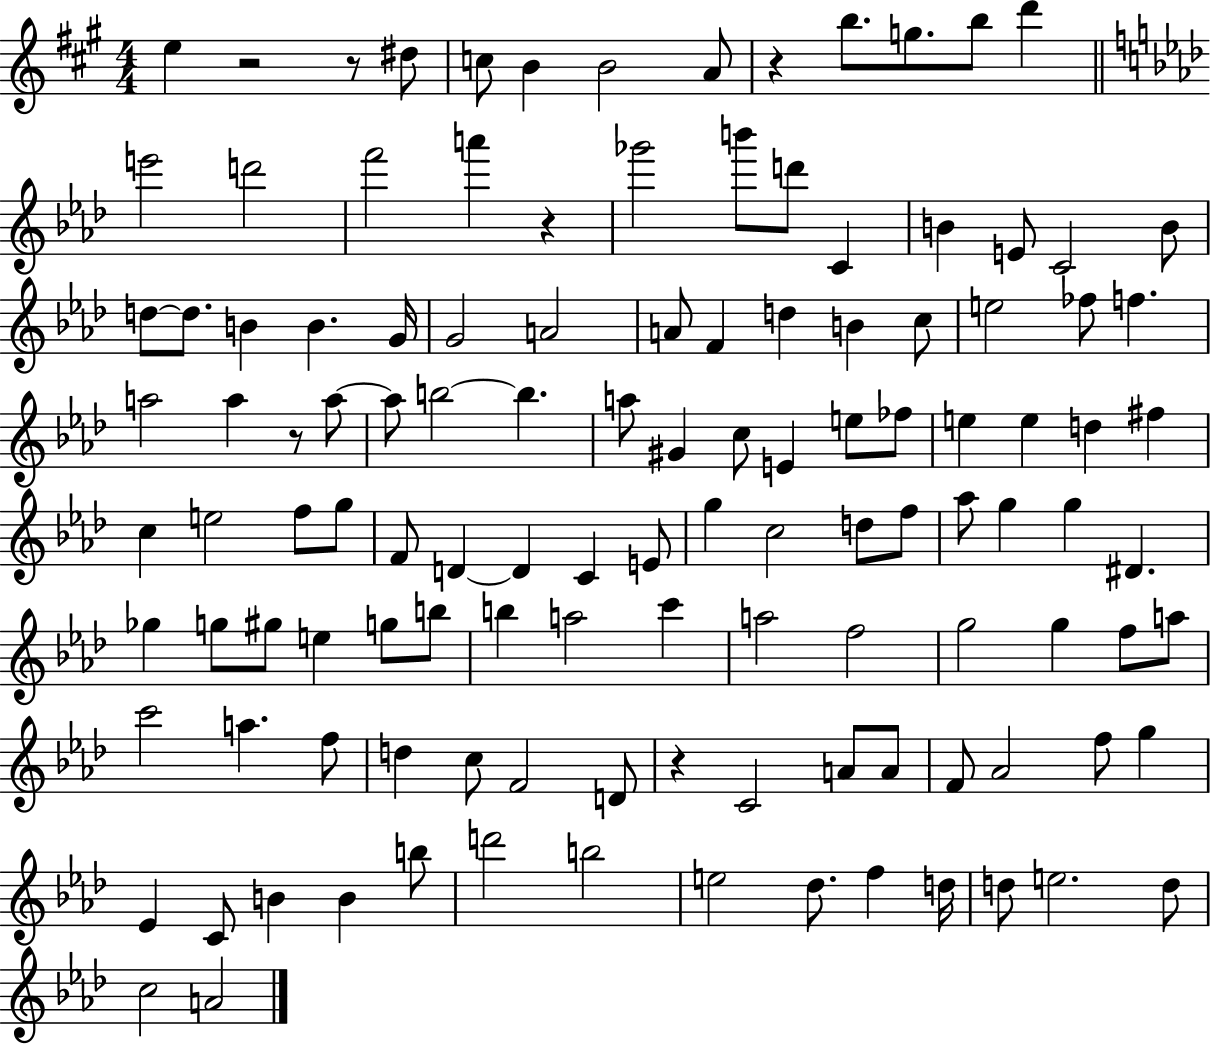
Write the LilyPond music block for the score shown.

{
  \clef treble
  \numericTimeSignature
  \time 4/4
  \key a \major
  e''4 r2 r8 dis''8 | c''8 b'4 b'2 a'8 | r4 b''8. g''8. b''8 d'''4 | \bar "||" \break \key aes \major e'''2 d'''2 | f'''2 a'''4 r4 | ges'''2 b'''8 d'''8 c'4 | b'4 e'8 c'2 b'8 | \break d''8~ d''8. b'4 b'4. g'16 | g'2 a'2 | a'8 f'4 d''4 b'4 c''8 | e''2 fes''8 f''4. | \break a''2 a''4 r8 a''8~ | a''8 b''2~ b''4. | a''8 gis'4 c''8 e'4 e''8 fes''8 | e''4 e''4 d''4 fis''4 | \break c''4 e''2 f''8 g''8 | f'8 d'4~ d'4 c'4 e'8 | g''4 c''2 d''8 f''8 | aes''8 g''4 g''4 dis'4. | \break ges''4 g''8 gis''8 e''4 g''8 b''8 | b''4 a''2 c'''4 | a''2 f''2 | g''2 g''4 f''8 a''8 | \break c'''2 a''4. f''8 | d''4 c''8 f'2 d'8 | r4 c'2 a'8 a'8 | f'8 aes'2 f''8 g''4 | \break ees'4 c'8 b'4 b'4 b''8 | d'''2 b''2 | e''2 des''8. f''4 d''16 | d''8 e''2. d''8 | \break c''2 a'2 | \bar "|."
}